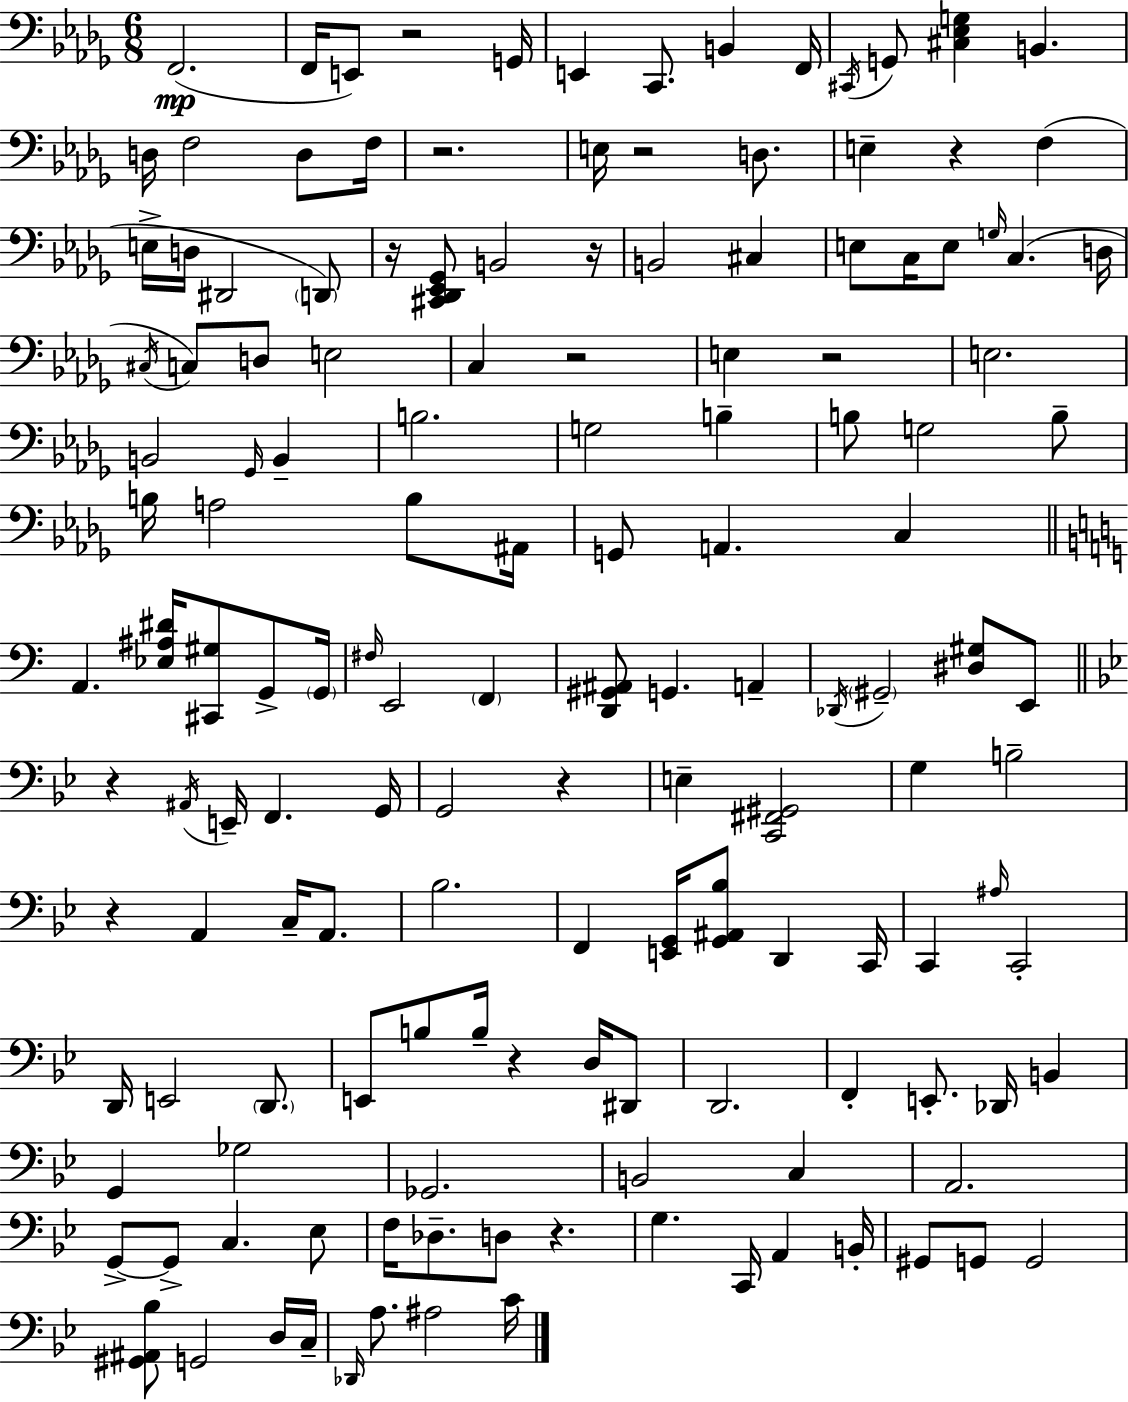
F2/h. F2/s E2/e R/h G2/s E2/q C2/e. B2/q F2/s {C#2/s} G2/e [C#3,Eb3,G3]/q B2/q. D3/s F3/h D3/e F3/s R/h. E3/s R/h D3/e. E3/q R/q F3/q E3/s D3/s D#2/h D2/e R/s [C#2,Db2,Eb2,Gb2]/e B2/h R/s B2/h C#3/q E3/e C3/s E3/e {G3/s} C3/q. D3/s {C#3/s} C3/e D3/e E3/h C3/q R/h E3/q R/h E3/h. B2/h {Gb2/s} B2/q B3/h. G3/h B3/q B3/e G3/h B3/e B3/s A3/h B3/e A#2/s G2/e A2/q. C3/q A2/q. [Eb3,A#3,D#4]/s [C#2,G#3]/e G2/e G2/s {F#3/s} E2/h F2/q [D2,G#2,A#2]/e G2/q. A2/q {Db2/s} G#2/h [D#3,G#3]/e E2/e R/q {A#2/s} E2/s F2/q. G2/s G2/h R/q E3/q [C2,F#2,G#2]/h G3/q B3/h R/q A2/q C3/s A2/e. Bb3/h. F2/q [E2,G2]/s [G2,A#2,Bb3]/e D2/q C2/s C2/q {A#3/s} C2/h D2/s E2/h D2/e. E2/e B3/e B3/s R/q D3/s D#2/e D2/h. F2/q E2/e. Db2/s B2/q G2/q Gb3/h Gb2/h. B2/h C3/q A2/h. G2/e G2/e C3/q. Eb3/e F3/s Db3/e. D3/e R/q. G3/q. C2/s A2/q B2/s G#2/e G2/e G2/h [G#2,A#2,Bb3]/e G2/h D3/s C3/s {Db2/s} A3/e. A#3/h C4/s